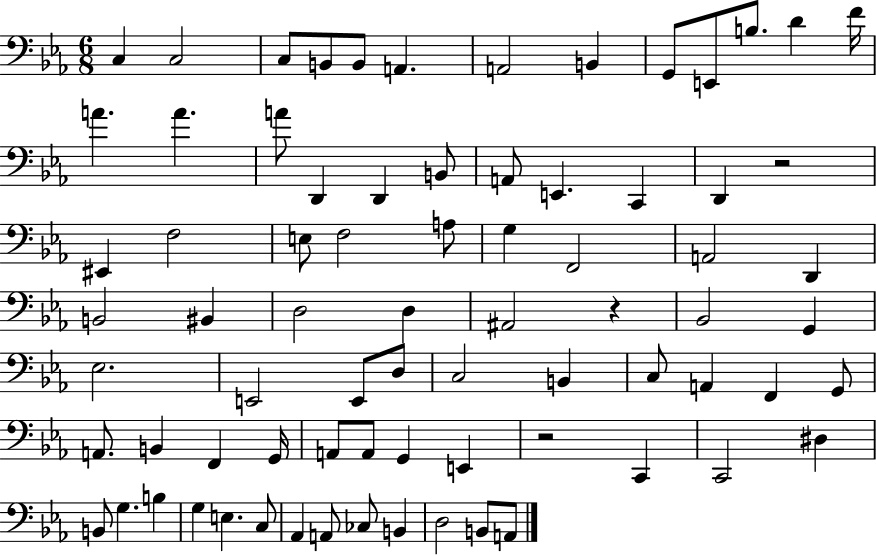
{
  \clef bass
  \numericTimeSignature
  \time 6/8
  \key ees \major
  c4 c2 | c8 b,8 b,8 a,4. | a,2 b,4 | g,8 e,8 b8. d'4 f'16 | \break a'4. a'4. | a'8 d,4 d,4 b,8 | a,8 e,4. c,4 | d,4 r2 | \break eis,4 f2 | e8 f2 a8 | g4 f,2 | a,2 d,4 | \break b,2 bis,4 | d2 d4 | ais,2 r4 | bes,2 g,4 | \break ees2. | e,2 e,8 d8 | c2 b,4 | c8 a,4 f,4 g,8 | \break a,8. b,4 f,4 g,16 | a,8 a,8 g,4 e,4 | r2 c,4 | c,2 dis4 | \break b,8 g4. b4 | g4 e4. c8 | aes,4 a,8 ces8 b,4 | d2 b,8 a,8 | \break \bar "|."
}